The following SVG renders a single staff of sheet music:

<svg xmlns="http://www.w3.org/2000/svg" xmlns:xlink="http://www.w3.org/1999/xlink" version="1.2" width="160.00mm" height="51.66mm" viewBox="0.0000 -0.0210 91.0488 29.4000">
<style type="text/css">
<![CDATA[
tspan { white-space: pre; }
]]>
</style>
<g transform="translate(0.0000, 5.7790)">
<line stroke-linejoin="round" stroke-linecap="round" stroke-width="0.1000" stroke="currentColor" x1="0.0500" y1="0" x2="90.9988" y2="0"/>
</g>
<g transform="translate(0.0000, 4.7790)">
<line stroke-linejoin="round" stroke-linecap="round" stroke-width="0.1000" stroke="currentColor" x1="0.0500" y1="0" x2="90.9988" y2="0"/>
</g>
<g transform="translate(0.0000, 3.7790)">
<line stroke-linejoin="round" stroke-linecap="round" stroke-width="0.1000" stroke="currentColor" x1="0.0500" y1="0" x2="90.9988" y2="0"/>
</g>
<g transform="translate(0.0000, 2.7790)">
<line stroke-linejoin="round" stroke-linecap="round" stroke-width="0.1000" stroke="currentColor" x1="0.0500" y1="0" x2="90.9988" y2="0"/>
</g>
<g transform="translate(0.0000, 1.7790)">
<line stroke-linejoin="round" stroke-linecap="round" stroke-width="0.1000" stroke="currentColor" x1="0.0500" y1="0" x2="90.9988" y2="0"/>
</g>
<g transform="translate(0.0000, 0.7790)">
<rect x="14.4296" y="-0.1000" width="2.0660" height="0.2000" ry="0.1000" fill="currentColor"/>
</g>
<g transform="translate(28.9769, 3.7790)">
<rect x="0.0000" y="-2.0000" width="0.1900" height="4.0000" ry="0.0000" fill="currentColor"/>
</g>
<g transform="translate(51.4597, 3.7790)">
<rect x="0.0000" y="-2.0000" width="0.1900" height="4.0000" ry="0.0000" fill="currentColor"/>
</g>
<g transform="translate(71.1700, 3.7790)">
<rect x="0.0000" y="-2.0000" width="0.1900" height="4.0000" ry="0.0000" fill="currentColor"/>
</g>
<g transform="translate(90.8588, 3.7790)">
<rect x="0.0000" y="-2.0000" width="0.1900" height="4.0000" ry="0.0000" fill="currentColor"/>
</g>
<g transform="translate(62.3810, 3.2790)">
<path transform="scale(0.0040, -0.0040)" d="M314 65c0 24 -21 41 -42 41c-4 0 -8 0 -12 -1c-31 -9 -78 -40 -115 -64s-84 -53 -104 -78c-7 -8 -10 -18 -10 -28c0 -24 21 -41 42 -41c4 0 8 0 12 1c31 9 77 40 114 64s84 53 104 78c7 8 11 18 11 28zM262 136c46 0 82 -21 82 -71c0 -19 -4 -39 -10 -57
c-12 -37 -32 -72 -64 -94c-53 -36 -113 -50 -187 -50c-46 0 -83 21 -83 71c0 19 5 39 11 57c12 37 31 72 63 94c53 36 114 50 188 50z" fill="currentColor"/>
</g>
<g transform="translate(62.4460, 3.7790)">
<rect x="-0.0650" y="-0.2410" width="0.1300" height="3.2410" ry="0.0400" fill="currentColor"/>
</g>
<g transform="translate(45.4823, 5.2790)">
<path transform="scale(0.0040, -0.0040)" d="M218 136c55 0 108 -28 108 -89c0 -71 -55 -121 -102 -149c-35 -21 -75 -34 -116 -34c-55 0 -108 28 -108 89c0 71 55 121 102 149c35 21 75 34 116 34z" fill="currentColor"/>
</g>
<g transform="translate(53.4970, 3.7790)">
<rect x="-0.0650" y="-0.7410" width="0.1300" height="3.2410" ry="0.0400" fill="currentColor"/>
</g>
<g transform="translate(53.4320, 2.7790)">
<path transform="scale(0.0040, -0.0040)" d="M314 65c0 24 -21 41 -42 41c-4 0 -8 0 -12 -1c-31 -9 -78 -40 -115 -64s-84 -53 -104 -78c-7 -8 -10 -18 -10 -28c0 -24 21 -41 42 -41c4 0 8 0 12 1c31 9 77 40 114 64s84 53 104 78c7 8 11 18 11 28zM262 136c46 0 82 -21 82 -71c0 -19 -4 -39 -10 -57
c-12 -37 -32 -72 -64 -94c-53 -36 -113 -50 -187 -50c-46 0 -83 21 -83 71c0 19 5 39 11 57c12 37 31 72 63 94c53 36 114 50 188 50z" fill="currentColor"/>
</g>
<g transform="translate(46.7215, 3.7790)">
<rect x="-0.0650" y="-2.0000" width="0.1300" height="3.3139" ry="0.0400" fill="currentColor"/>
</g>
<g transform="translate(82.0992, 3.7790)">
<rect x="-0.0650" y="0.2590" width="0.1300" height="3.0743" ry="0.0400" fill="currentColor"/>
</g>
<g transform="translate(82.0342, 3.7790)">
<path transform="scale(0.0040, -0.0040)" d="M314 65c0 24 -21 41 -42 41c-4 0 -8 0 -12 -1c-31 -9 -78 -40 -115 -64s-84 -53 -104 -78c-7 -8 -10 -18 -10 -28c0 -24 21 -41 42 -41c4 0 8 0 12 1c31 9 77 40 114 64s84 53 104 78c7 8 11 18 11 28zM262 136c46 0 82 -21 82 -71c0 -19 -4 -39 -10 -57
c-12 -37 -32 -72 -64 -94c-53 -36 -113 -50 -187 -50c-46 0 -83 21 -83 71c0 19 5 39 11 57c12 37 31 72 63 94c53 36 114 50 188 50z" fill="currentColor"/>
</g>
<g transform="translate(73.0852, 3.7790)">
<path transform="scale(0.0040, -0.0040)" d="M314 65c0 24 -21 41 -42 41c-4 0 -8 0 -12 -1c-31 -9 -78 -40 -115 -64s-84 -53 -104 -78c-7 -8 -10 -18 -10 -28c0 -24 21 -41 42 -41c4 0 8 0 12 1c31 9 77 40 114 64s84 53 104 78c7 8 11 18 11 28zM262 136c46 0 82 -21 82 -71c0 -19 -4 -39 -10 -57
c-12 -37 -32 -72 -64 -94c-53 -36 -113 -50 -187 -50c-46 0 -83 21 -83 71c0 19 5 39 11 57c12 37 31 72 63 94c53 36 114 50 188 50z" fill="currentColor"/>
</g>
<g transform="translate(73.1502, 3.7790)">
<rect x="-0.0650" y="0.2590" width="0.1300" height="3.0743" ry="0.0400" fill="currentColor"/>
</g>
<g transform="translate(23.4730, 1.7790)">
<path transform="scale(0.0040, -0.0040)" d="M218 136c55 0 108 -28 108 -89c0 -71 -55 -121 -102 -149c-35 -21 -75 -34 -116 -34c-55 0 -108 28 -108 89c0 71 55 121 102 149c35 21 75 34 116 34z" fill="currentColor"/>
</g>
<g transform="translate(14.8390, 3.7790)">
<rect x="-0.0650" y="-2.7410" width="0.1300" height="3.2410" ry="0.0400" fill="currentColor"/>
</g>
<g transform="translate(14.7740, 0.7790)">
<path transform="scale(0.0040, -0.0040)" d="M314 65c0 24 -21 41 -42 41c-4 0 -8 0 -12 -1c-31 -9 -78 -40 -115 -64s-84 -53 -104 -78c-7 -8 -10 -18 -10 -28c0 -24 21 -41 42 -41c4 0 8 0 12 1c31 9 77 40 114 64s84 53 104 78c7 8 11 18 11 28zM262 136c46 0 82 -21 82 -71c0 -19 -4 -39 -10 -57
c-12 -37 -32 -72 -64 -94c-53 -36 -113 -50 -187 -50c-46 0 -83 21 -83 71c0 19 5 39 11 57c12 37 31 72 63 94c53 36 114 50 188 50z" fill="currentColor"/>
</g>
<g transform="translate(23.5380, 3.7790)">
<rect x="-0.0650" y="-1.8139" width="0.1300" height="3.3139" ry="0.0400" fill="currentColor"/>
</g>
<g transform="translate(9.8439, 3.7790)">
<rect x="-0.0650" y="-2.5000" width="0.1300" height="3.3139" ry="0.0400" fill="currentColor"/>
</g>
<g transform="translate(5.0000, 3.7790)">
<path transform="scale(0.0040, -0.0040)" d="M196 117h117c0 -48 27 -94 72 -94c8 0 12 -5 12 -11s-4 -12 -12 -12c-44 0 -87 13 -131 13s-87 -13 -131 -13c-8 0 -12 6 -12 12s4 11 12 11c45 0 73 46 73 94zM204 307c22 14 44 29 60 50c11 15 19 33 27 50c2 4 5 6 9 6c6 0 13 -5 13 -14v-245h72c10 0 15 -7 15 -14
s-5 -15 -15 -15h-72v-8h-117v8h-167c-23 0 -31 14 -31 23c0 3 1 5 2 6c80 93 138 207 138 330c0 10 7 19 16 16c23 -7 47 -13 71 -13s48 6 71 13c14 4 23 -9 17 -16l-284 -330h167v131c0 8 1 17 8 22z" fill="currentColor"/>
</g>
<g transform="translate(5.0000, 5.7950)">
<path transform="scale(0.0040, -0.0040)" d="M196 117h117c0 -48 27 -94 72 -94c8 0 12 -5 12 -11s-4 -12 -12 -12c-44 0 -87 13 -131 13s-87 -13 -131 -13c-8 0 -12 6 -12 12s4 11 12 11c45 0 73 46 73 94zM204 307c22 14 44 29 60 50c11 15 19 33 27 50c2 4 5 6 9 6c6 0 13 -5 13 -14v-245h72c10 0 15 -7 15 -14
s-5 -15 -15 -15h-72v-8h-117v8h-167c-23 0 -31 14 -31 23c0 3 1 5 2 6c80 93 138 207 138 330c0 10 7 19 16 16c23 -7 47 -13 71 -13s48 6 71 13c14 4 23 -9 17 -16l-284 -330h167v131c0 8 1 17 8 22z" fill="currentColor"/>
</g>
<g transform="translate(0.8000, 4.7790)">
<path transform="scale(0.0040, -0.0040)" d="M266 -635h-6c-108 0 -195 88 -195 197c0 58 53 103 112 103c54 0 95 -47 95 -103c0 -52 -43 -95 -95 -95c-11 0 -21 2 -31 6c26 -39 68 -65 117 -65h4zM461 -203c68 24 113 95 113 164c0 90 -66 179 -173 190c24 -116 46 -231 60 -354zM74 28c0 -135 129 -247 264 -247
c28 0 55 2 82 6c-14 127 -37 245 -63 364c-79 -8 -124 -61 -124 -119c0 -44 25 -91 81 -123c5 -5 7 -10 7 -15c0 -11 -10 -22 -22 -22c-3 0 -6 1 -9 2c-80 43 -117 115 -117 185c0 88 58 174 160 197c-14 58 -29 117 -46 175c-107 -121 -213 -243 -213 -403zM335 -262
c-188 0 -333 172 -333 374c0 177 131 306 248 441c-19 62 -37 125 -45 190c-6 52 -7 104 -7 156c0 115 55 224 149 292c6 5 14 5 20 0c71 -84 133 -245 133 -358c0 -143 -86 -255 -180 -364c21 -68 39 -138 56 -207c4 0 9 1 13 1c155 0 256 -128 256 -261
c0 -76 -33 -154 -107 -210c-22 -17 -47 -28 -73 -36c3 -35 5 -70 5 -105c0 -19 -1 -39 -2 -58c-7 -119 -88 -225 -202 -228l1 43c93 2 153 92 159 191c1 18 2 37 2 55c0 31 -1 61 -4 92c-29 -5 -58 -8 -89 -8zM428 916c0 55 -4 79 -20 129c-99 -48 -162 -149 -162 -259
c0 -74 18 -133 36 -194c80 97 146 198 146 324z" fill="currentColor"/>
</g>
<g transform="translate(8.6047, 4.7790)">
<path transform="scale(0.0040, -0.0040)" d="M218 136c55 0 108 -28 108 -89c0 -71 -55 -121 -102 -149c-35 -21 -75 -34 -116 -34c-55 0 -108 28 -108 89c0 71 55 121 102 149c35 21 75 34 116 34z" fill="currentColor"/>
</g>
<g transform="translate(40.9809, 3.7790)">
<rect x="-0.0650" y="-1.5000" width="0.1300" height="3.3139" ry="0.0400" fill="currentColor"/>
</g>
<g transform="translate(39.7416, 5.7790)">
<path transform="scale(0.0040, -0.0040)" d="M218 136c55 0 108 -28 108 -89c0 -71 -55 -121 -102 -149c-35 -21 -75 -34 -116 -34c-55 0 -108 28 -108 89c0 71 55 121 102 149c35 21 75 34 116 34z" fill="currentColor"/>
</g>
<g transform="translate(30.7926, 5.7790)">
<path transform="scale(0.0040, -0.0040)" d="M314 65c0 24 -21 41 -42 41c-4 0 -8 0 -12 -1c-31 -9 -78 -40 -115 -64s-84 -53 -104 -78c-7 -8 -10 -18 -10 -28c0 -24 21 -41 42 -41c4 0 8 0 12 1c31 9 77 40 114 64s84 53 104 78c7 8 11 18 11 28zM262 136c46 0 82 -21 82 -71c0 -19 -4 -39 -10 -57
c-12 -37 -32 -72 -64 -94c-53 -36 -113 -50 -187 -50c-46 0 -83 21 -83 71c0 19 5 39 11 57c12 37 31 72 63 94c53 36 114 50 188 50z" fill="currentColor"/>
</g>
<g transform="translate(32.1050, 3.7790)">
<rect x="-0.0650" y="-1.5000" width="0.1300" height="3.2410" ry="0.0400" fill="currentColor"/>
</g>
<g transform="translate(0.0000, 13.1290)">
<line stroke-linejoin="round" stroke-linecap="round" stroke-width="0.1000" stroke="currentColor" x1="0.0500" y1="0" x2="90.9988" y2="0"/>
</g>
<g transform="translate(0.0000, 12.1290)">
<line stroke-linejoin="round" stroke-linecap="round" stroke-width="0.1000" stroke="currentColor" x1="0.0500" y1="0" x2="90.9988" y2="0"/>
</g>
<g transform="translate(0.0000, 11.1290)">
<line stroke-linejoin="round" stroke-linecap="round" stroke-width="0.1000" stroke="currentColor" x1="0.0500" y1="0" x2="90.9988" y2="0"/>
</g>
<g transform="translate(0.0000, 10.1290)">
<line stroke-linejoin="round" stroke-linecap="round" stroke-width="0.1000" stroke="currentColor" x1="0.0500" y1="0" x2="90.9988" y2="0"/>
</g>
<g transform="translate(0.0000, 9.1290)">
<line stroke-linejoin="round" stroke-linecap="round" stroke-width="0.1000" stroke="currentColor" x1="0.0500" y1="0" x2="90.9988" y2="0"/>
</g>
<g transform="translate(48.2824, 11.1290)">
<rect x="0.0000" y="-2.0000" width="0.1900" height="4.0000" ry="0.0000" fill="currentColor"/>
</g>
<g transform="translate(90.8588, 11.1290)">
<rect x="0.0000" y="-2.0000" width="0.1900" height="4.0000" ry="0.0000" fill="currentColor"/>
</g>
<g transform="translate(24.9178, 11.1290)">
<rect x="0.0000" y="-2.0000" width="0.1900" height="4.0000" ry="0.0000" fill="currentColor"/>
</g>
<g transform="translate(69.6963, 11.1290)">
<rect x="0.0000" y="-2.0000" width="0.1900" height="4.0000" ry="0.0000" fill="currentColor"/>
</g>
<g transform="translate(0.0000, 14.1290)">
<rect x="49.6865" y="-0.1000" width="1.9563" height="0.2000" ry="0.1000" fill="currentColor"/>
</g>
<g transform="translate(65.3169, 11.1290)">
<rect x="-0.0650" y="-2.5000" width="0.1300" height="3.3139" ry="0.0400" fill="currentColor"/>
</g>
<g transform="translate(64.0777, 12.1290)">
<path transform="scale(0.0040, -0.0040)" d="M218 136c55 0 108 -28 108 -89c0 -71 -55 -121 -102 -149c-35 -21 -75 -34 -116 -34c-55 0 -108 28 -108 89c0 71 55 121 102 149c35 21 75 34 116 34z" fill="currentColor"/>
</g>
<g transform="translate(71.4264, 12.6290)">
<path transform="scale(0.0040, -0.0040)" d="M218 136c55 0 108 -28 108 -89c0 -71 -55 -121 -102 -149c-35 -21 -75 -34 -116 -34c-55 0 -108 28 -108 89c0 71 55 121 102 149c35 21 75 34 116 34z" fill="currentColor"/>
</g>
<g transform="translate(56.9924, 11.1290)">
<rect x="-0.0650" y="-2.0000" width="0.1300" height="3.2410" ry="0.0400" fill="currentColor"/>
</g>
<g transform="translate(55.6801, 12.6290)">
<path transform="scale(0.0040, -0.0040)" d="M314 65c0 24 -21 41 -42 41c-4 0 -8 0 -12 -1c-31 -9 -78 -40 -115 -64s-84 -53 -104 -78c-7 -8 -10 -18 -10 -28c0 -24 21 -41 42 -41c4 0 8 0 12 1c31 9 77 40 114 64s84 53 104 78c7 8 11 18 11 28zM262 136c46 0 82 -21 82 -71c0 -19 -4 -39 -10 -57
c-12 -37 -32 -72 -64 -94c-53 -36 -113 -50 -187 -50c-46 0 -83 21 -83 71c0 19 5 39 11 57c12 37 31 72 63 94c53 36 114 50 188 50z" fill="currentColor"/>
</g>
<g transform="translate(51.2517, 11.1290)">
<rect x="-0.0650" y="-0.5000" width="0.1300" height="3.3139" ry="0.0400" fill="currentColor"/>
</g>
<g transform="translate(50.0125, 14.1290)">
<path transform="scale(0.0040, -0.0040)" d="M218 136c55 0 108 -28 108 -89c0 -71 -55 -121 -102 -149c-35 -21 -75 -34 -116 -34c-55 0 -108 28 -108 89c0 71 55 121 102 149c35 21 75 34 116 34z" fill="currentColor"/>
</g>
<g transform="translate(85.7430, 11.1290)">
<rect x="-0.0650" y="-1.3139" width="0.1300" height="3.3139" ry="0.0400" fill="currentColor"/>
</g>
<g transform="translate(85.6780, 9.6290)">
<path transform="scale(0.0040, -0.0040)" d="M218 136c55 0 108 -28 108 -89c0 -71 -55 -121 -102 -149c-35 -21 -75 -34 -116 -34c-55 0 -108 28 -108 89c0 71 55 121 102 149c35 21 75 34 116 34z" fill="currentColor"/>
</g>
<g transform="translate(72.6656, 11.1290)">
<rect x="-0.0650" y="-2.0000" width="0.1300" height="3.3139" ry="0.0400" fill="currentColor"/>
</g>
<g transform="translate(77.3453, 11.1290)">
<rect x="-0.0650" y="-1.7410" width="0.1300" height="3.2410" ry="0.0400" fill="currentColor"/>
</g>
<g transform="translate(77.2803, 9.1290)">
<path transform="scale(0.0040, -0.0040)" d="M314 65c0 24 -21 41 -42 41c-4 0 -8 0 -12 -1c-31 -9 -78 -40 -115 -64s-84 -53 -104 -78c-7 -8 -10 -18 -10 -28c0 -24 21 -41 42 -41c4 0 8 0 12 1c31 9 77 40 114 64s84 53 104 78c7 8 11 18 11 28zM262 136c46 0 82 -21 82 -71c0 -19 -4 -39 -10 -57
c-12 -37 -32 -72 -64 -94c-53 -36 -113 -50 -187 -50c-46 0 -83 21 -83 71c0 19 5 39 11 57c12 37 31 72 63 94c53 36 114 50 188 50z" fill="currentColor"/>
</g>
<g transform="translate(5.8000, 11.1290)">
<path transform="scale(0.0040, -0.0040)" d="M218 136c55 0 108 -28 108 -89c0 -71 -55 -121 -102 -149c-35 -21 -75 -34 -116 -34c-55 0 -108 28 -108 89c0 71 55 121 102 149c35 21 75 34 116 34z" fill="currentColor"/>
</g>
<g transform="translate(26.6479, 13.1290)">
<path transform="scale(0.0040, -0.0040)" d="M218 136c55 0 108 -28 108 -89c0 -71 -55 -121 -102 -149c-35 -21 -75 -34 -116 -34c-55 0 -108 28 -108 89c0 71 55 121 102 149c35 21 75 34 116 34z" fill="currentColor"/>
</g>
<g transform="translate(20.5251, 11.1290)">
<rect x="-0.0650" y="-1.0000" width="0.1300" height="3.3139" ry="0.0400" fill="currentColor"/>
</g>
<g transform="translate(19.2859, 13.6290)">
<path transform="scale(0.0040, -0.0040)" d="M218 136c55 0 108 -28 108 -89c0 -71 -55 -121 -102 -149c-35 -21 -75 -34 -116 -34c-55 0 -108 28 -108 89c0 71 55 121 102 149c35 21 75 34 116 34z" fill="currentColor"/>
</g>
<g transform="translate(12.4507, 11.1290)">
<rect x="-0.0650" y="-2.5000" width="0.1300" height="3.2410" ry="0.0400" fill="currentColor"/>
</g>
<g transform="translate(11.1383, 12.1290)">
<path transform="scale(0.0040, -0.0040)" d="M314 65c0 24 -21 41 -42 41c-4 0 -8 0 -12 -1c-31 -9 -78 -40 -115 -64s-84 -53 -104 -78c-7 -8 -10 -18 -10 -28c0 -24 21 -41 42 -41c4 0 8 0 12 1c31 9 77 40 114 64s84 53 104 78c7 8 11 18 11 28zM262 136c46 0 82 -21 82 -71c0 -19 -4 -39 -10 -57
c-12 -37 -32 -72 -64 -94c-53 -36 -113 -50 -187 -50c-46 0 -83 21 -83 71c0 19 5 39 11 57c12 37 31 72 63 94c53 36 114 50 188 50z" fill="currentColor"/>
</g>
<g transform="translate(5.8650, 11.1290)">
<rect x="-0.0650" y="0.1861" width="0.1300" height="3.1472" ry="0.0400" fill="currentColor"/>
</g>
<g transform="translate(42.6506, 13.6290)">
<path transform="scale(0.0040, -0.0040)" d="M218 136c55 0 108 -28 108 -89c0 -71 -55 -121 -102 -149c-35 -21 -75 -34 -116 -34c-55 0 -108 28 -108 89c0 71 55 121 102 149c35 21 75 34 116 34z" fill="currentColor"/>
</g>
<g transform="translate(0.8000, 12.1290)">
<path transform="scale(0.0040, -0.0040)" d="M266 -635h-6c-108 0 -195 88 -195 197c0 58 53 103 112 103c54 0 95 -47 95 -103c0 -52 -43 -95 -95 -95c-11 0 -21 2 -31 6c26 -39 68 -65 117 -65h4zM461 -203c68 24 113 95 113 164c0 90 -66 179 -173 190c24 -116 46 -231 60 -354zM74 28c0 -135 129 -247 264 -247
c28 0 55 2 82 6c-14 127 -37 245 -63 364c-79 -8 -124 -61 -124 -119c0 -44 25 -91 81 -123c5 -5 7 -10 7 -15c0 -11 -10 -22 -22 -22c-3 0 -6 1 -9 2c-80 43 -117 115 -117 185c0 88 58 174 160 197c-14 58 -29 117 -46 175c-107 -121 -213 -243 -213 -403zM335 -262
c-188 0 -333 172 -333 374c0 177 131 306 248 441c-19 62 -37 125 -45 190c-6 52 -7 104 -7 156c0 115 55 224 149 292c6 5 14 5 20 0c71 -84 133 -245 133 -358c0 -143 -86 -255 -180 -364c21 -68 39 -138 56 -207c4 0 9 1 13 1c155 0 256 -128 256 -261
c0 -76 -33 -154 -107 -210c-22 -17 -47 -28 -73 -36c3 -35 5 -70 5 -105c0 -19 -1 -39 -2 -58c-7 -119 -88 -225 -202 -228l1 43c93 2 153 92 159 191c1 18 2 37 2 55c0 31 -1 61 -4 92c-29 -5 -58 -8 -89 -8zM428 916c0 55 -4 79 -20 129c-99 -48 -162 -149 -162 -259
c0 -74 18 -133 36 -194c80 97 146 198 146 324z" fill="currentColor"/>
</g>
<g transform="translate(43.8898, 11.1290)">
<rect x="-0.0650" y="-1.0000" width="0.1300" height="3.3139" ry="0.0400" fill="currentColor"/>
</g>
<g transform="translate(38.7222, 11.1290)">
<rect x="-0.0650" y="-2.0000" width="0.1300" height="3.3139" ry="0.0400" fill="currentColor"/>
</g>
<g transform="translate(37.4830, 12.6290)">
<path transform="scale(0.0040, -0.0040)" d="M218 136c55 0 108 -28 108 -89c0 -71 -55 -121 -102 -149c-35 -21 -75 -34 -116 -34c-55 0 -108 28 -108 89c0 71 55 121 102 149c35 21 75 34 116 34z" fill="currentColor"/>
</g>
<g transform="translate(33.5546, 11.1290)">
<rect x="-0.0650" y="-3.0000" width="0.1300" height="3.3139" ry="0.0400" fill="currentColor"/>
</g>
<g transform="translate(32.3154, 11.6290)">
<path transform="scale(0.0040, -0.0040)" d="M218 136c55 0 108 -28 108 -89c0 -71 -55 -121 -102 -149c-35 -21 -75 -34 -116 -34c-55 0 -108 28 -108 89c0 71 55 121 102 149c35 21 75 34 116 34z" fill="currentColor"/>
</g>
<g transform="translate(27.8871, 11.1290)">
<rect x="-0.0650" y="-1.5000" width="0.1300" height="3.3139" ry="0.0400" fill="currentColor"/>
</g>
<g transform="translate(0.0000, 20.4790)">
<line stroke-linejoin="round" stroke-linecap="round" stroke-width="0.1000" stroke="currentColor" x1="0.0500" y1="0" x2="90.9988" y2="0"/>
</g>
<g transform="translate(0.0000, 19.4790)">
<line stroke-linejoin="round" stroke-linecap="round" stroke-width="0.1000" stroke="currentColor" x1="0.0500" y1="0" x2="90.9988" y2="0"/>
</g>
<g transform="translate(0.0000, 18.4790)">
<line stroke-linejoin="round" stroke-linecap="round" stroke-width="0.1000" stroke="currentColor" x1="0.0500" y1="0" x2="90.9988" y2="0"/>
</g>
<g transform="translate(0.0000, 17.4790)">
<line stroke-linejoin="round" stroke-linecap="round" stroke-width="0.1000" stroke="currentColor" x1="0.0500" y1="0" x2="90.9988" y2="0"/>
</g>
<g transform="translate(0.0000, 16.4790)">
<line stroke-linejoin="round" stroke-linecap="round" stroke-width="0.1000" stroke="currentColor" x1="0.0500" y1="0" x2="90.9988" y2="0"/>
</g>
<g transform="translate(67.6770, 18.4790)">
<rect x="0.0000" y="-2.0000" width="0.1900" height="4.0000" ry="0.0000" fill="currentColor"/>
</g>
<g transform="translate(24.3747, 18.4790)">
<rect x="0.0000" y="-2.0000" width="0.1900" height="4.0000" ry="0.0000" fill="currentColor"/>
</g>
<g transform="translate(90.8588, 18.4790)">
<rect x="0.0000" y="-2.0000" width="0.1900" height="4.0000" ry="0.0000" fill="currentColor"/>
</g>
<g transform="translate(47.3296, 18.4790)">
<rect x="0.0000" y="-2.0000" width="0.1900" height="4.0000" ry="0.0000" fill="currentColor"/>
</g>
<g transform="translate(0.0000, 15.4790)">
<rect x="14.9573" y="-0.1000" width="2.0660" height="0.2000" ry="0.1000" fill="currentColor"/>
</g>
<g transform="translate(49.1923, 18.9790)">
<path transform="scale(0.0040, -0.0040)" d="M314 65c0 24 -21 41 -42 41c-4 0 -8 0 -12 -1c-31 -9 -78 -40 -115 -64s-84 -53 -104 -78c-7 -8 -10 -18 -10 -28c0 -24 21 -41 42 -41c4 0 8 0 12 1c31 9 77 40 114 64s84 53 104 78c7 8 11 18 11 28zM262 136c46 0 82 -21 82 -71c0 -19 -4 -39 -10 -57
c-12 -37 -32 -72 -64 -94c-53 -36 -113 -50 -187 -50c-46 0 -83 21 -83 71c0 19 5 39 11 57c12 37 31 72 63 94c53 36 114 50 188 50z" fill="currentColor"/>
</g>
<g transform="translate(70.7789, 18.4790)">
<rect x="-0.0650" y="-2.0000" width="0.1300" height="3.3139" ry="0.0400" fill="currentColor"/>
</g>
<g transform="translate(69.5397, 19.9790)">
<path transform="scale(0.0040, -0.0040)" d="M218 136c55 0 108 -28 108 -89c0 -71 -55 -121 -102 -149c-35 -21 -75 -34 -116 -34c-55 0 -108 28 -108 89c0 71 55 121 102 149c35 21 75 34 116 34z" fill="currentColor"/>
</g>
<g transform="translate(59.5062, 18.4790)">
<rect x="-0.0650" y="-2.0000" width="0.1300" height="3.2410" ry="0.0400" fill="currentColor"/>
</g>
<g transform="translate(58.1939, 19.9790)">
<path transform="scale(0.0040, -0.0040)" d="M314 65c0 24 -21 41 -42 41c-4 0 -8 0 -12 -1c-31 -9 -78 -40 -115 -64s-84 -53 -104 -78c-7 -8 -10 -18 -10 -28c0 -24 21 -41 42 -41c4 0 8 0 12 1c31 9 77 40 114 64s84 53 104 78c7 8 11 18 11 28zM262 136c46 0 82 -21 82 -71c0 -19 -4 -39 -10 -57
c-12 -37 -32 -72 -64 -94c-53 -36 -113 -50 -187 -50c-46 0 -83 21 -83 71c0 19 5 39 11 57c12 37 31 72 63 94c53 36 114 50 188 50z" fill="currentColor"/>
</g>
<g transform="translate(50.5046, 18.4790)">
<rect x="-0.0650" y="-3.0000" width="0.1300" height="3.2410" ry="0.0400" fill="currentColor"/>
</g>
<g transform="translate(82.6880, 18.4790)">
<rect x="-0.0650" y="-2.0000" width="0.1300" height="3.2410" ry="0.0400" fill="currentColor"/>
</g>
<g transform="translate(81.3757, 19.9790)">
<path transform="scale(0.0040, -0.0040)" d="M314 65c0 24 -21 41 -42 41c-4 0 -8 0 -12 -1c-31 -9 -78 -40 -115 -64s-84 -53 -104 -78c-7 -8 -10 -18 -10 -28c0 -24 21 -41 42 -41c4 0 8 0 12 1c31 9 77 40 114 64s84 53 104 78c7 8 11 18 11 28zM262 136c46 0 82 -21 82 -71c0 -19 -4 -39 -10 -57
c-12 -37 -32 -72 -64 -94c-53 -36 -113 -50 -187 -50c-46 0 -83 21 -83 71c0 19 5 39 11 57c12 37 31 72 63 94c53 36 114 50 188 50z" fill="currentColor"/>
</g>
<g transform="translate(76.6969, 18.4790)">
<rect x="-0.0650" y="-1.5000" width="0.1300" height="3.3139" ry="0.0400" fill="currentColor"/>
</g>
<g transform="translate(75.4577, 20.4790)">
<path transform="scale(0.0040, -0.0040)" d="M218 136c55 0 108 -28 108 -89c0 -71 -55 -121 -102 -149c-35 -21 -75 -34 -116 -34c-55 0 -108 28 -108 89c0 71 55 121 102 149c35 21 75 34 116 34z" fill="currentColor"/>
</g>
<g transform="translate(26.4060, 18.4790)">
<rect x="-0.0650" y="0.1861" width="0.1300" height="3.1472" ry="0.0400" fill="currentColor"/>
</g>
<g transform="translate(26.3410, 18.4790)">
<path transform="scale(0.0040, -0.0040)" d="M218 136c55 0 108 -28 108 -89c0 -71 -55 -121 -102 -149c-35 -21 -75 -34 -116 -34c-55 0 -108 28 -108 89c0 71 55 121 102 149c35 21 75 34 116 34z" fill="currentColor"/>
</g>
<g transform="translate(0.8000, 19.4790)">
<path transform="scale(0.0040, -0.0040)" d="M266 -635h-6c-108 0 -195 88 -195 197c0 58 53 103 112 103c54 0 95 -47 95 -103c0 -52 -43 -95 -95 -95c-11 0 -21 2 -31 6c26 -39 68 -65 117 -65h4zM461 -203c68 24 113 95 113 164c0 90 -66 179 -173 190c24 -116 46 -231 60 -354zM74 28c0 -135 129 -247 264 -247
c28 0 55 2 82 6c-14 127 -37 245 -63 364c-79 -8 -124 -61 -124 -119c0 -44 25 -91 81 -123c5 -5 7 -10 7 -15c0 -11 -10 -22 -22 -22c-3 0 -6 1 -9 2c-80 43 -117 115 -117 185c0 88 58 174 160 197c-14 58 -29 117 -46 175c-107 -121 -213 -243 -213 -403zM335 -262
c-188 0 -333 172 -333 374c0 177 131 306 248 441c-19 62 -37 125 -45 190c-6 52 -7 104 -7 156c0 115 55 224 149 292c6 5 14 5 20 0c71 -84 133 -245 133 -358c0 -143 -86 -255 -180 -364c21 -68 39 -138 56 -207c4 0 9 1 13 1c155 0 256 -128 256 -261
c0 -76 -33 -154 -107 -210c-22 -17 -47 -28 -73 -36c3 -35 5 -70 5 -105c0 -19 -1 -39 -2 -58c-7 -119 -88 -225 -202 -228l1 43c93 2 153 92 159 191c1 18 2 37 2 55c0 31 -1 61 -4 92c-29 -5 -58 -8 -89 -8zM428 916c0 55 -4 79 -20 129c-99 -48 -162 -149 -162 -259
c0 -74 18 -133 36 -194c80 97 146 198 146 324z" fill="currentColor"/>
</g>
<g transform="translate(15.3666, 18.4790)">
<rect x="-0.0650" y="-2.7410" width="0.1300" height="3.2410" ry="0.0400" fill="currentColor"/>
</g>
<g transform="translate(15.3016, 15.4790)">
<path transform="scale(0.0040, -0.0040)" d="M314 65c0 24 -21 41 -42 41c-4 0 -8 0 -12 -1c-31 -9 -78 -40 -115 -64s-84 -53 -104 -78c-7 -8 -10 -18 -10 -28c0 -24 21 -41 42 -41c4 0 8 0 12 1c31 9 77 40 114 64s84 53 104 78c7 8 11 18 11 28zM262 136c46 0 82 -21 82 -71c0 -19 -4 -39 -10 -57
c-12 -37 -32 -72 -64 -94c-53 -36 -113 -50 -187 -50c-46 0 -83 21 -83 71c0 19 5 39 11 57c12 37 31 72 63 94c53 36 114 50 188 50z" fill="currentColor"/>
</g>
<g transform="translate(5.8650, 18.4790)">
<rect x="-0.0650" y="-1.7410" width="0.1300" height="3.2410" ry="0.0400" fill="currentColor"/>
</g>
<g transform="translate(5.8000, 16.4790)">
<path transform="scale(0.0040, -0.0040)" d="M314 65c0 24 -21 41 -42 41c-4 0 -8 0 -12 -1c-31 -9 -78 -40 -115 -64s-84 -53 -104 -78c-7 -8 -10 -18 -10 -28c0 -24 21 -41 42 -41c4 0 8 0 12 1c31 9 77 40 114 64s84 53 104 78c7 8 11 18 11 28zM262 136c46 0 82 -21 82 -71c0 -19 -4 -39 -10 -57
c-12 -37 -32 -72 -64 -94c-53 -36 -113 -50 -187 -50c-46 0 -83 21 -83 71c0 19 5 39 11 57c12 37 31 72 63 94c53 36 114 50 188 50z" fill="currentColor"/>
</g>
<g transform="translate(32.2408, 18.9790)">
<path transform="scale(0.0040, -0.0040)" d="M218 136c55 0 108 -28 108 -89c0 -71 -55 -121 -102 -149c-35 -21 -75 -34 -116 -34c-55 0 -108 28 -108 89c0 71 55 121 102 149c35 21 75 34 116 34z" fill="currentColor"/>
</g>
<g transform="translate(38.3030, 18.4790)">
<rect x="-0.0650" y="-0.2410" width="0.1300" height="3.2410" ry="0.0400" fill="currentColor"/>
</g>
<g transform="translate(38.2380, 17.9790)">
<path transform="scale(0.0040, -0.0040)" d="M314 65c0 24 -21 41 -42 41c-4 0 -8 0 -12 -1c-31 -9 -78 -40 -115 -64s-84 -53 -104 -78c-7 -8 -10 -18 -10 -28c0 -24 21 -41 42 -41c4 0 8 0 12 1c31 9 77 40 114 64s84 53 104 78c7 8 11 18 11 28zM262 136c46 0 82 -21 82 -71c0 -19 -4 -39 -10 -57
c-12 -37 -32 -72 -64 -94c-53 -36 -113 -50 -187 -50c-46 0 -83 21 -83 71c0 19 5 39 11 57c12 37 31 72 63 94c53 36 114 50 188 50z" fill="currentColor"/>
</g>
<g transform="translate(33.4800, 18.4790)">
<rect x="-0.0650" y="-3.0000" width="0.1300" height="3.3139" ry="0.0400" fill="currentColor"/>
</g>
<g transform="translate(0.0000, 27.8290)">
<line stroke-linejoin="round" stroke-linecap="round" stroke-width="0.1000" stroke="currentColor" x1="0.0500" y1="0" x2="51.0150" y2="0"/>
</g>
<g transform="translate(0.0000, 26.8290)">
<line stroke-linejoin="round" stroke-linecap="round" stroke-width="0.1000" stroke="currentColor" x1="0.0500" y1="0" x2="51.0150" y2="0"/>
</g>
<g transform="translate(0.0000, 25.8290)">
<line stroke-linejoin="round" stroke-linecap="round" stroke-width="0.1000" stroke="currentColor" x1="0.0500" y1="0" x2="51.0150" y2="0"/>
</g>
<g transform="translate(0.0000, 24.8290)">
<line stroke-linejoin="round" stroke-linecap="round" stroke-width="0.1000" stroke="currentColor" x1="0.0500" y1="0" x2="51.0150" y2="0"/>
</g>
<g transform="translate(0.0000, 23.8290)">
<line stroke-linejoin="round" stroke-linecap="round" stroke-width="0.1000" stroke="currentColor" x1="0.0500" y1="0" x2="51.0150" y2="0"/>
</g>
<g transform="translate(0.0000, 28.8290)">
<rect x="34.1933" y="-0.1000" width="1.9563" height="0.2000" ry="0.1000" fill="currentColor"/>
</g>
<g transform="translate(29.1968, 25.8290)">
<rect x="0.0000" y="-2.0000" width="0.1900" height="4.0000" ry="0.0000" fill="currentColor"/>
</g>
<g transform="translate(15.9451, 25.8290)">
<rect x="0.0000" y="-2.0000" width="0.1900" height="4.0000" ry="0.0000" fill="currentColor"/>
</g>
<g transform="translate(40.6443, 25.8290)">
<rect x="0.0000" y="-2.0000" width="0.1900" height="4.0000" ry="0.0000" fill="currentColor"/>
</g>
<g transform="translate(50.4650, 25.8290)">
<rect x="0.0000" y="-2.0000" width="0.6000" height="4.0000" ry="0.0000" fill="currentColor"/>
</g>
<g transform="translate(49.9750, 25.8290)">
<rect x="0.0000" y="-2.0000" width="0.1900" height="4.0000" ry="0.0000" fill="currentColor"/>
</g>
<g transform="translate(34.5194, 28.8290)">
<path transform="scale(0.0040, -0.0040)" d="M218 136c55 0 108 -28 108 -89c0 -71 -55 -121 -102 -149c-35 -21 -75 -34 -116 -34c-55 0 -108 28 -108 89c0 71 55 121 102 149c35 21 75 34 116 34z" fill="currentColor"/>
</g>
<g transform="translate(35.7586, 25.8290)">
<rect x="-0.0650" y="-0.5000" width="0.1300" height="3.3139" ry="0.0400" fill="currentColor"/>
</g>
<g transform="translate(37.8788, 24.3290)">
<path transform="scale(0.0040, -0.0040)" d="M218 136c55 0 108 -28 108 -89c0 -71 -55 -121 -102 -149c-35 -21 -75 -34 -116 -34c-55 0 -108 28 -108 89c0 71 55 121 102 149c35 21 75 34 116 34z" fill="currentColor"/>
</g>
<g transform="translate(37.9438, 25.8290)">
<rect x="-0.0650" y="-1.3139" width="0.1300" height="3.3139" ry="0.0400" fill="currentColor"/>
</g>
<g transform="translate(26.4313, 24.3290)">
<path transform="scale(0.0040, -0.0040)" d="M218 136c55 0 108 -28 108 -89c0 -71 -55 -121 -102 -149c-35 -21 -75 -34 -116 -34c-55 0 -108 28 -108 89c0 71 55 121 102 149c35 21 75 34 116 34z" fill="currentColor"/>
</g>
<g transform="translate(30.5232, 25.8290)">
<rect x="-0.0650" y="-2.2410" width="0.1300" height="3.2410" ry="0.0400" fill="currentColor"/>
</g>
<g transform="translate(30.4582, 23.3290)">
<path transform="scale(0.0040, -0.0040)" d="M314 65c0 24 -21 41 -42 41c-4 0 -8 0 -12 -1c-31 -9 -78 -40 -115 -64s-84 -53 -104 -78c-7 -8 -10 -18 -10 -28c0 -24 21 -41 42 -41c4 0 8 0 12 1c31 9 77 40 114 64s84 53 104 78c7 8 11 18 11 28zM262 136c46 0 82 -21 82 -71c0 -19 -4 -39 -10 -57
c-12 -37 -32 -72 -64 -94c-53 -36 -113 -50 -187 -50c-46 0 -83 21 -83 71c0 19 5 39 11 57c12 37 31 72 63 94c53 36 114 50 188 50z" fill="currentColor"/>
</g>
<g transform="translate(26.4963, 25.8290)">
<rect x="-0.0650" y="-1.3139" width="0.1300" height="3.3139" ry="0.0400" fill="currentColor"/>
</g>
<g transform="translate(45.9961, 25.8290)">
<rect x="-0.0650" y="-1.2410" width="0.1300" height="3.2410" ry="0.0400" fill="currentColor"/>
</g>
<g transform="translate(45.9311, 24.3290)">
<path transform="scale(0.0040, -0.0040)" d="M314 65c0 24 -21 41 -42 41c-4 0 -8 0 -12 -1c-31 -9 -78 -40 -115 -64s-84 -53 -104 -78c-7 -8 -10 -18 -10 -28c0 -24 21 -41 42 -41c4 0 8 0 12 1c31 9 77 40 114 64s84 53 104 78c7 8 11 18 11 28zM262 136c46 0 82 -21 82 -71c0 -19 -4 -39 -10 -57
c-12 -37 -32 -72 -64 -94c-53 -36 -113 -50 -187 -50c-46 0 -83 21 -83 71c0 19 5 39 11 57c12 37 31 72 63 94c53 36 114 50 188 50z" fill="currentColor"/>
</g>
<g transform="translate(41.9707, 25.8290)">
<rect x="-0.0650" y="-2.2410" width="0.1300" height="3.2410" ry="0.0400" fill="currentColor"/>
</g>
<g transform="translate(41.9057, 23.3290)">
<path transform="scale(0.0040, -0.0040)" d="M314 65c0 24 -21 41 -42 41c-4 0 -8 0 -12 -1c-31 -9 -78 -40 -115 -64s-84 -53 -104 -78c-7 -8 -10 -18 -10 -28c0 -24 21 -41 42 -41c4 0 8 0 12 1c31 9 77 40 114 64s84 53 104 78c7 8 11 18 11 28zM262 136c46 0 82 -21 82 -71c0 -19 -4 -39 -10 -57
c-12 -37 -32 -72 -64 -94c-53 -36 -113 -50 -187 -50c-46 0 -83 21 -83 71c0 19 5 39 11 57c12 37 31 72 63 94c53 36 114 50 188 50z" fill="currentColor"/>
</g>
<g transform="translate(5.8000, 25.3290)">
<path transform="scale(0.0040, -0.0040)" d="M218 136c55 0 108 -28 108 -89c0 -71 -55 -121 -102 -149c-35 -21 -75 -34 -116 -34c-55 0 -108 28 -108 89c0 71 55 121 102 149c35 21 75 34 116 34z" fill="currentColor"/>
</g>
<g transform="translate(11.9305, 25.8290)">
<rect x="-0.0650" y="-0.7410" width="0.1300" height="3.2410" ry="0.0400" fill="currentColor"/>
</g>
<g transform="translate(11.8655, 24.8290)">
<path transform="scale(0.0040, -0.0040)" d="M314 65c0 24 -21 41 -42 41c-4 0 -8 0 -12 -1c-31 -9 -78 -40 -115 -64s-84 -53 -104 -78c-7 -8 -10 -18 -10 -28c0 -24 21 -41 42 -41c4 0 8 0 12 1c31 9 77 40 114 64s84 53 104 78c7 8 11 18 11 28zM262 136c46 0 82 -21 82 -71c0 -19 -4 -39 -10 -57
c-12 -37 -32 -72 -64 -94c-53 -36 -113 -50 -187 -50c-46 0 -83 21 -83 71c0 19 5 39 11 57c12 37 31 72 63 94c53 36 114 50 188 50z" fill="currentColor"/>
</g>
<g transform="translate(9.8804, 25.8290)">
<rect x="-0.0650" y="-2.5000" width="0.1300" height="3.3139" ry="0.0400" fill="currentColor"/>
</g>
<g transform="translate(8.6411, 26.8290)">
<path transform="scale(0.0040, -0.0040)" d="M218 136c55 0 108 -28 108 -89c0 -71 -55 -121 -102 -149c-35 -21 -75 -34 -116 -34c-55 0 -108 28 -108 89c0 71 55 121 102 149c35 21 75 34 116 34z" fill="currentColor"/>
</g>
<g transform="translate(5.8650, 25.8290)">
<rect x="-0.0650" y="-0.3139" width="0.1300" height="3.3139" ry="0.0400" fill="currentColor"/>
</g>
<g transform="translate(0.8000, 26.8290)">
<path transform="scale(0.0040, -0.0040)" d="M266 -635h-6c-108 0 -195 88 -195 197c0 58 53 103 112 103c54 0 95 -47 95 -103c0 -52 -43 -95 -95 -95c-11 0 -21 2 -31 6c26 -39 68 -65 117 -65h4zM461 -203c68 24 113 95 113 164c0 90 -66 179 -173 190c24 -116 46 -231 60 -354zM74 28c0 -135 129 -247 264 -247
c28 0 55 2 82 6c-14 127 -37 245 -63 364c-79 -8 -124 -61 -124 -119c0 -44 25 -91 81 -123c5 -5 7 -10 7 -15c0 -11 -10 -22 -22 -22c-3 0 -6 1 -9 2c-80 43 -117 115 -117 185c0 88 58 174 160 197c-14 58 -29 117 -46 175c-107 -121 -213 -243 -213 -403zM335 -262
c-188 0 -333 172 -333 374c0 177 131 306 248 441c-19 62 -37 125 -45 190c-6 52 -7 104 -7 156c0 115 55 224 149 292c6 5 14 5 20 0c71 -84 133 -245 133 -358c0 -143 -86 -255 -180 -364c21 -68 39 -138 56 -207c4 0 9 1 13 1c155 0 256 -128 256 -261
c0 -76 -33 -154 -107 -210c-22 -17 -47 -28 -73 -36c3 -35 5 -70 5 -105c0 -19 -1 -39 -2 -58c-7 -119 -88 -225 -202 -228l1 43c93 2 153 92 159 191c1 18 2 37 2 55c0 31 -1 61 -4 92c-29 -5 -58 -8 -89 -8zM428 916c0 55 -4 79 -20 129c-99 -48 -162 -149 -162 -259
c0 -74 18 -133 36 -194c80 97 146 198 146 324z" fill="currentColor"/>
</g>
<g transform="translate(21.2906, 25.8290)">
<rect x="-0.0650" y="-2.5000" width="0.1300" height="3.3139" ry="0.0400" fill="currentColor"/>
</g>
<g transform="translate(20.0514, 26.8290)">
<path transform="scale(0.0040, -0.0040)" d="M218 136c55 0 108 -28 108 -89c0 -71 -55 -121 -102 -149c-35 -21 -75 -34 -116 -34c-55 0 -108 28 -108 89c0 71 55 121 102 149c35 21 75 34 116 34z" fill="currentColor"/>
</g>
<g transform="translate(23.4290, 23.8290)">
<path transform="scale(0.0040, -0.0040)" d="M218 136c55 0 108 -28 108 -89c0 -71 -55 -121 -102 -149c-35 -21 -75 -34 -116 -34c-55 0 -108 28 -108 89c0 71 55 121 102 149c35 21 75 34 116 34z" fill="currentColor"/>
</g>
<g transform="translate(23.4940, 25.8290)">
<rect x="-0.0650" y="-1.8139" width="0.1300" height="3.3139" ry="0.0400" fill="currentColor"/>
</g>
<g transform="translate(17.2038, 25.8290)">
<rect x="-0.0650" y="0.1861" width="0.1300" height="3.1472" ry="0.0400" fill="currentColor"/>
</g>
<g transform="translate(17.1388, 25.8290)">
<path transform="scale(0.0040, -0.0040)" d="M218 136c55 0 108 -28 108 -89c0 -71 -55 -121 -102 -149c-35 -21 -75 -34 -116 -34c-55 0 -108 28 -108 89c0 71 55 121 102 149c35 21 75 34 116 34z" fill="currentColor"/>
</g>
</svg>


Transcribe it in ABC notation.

X:1
T:
M:4/4
L:1/8
K:C
G2 a4 f2 | E4 E2 F2 | d4 c4 | B4 B4 |
B2 G4 D2 | E2 A2 F2 D2 | C2 F4 G2 | F2 f4 e2 |
f4 a4 | B2 A2 c4 | A4 F4 | F2 E2 F4 |
c2 G2 d4 | B2 G2 f2 e2 | g4 C2 e2 | g4 e4 |]